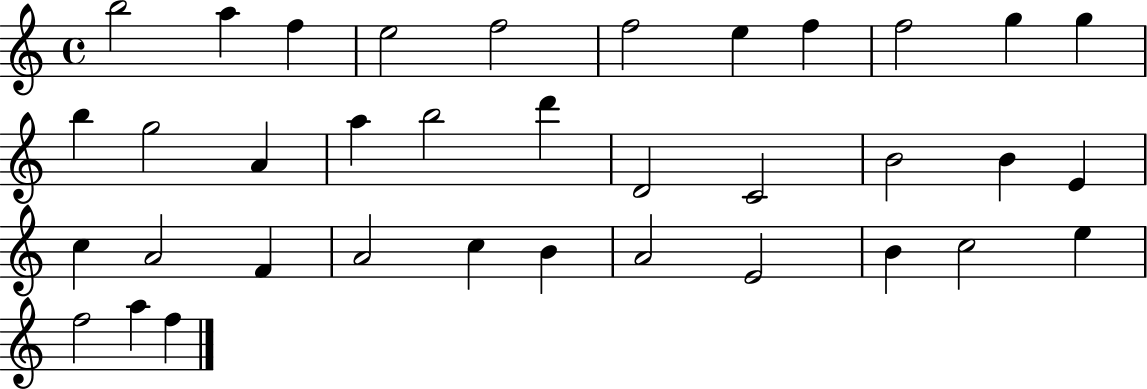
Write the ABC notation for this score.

X:1
T:
M:C
L:1/8
K:C
b4 a2 f2 | e4 f4 | f4 e2 f2 | f4 g2 g2 |
b2 g4 A2 | a2 b4 d'2 | D4 C4 | B4 B2 E2 |
c2 A4 F2 | A4 c2 B2 | A4 E4 | B2 c4 e2 |
f4 a2 f2 |]